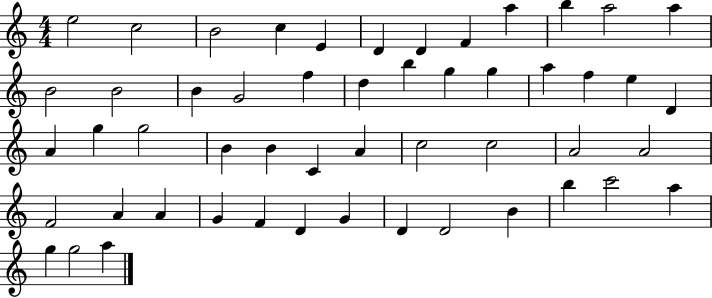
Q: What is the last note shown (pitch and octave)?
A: A5